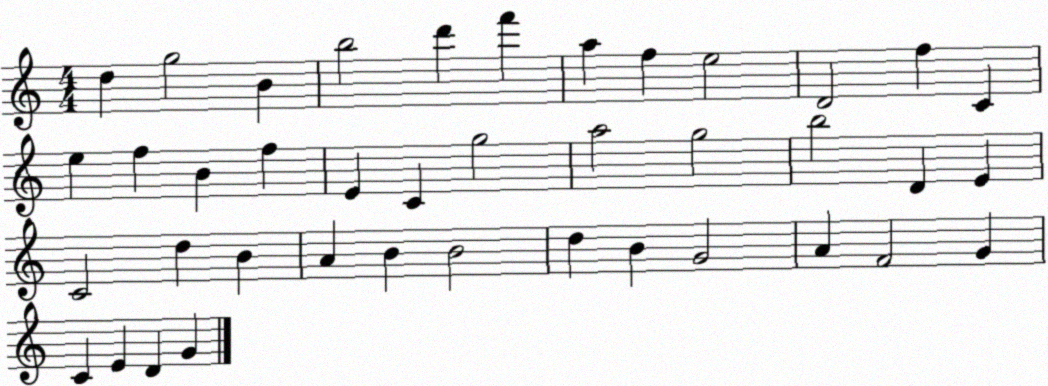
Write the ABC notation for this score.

X:1
T:
M:4/4
L:1/8
K:C
d2 g4 B2 | b4 d'2 f'2 | a2 f2 e4 | D4 f2 C2 |
e2 f2 B2 f2 | E2 C2 g4 | a4 g4 | b4 D2 E2 |
C4 d2 B2 | A2 B2 B4 | d2 B2 G4 | A2 F4 G2 |
C2 E2 D2 G2 |]